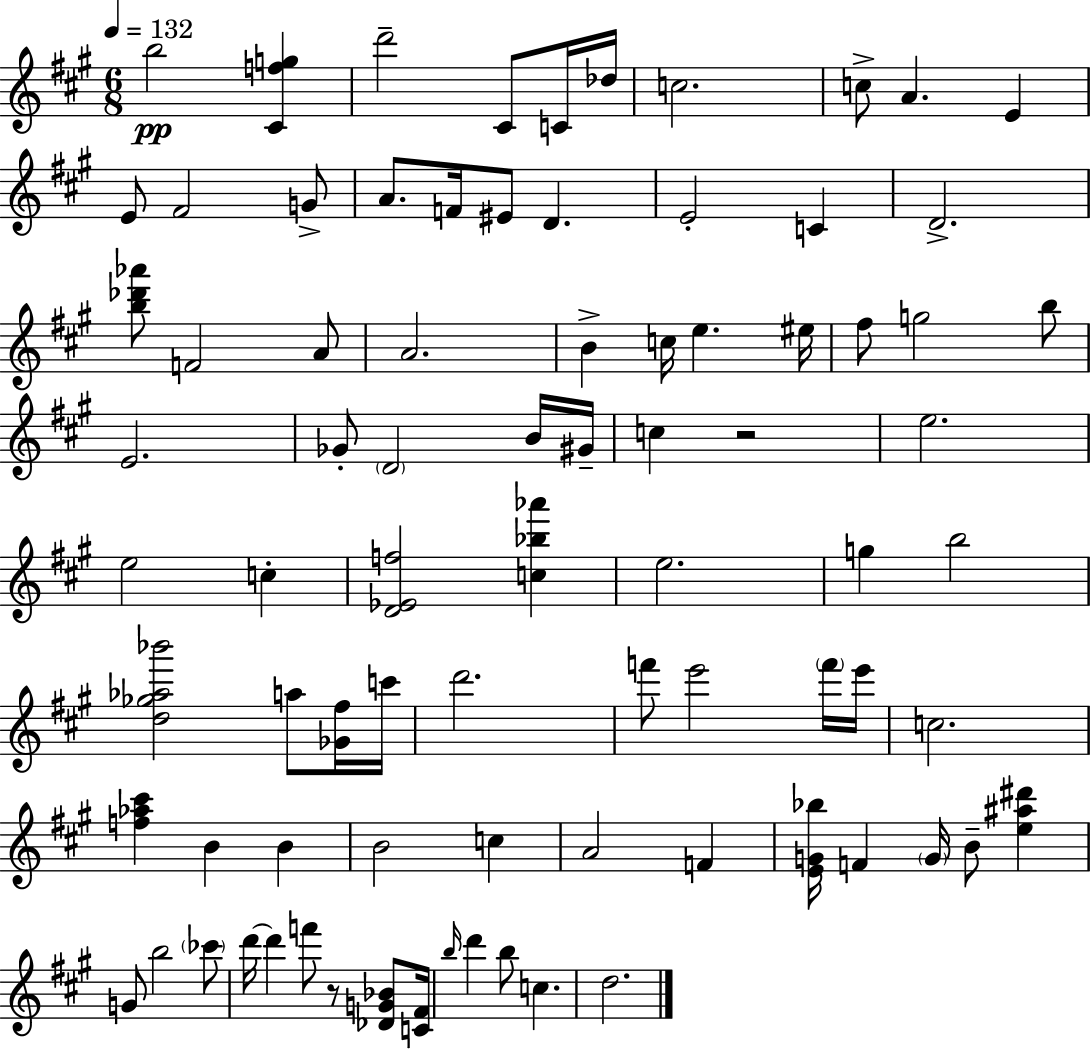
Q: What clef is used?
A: treble